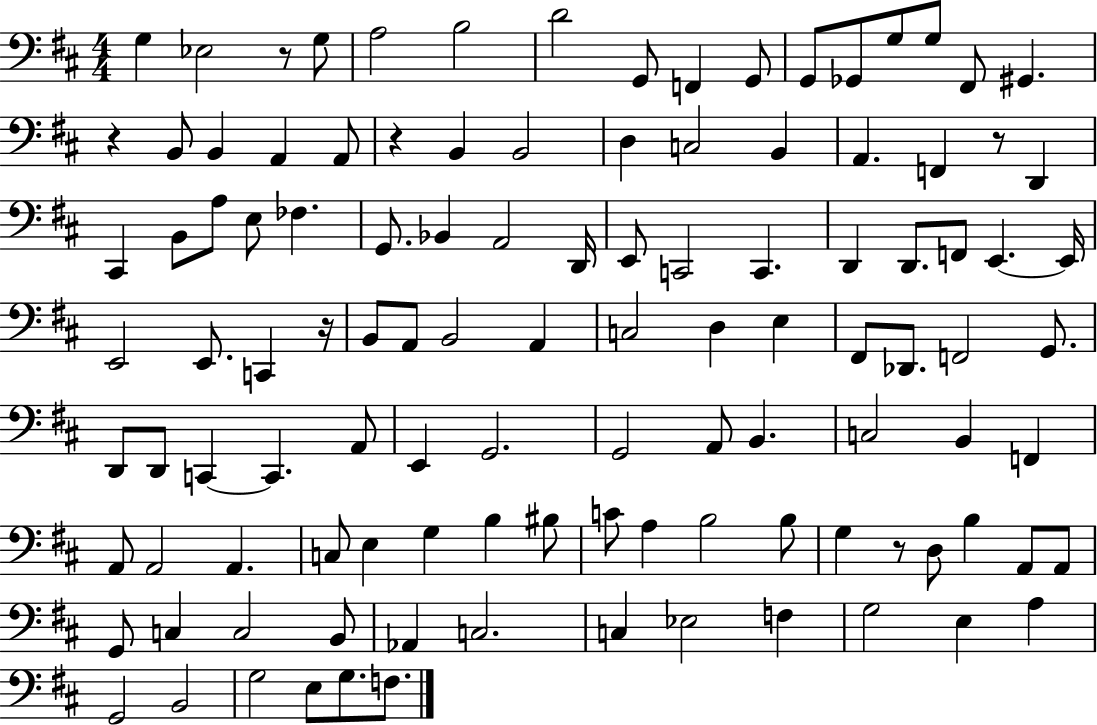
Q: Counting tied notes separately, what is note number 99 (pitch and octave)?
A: E3